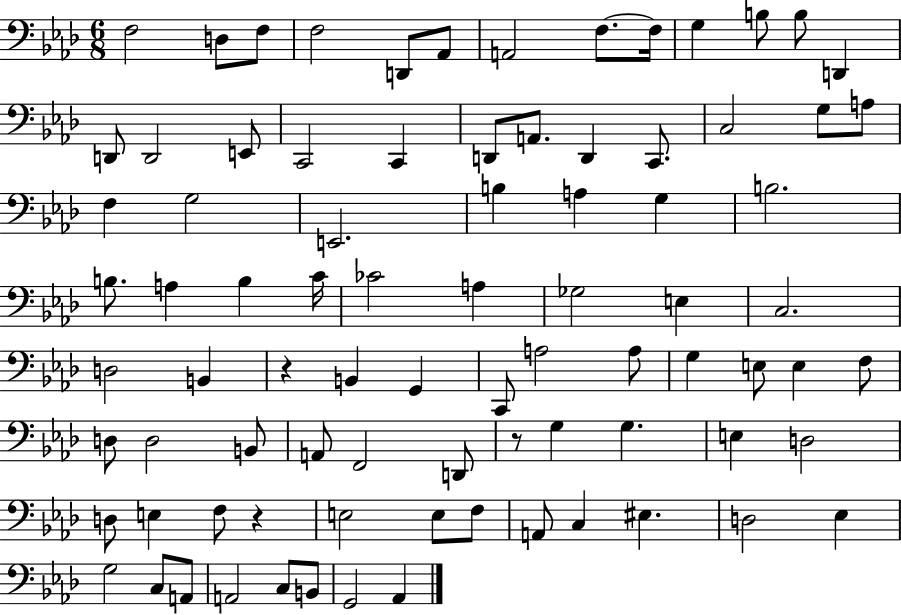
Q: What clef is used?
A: bass